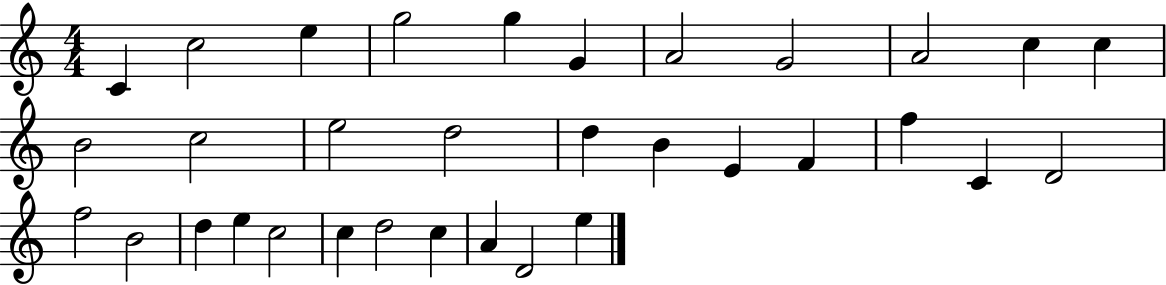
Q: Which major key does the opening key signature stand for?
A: C major